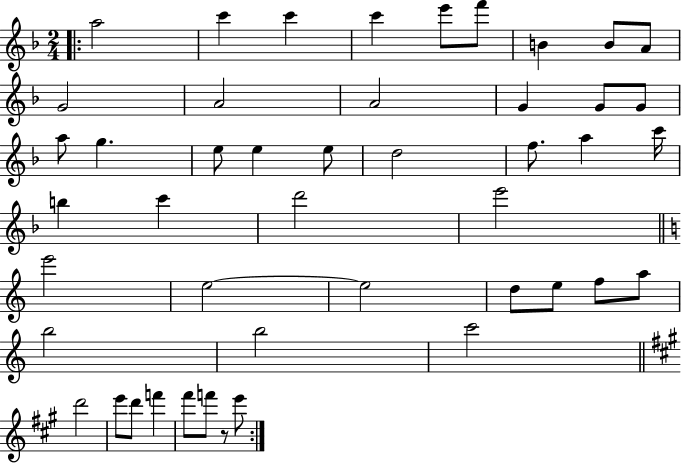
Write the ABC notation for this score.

X:1
T:
M:2/4
L:1/8
K:F
|: a4 | c'2 c'2 | c'2 e' f' | =B2 =B A |
G4 | A4 | A4 | G2 G G |
a g3 | e e2 e | d4 | f3/2 a2 c'/2 |
=b2 c'2 | d'4 | e'4 ||
K:C
e'4 | e4- | e4 | d e f a |
b4 | b4 | c'4 ||
K:A
d'4 | e' d' =f'2 | f' =f' z e' :|